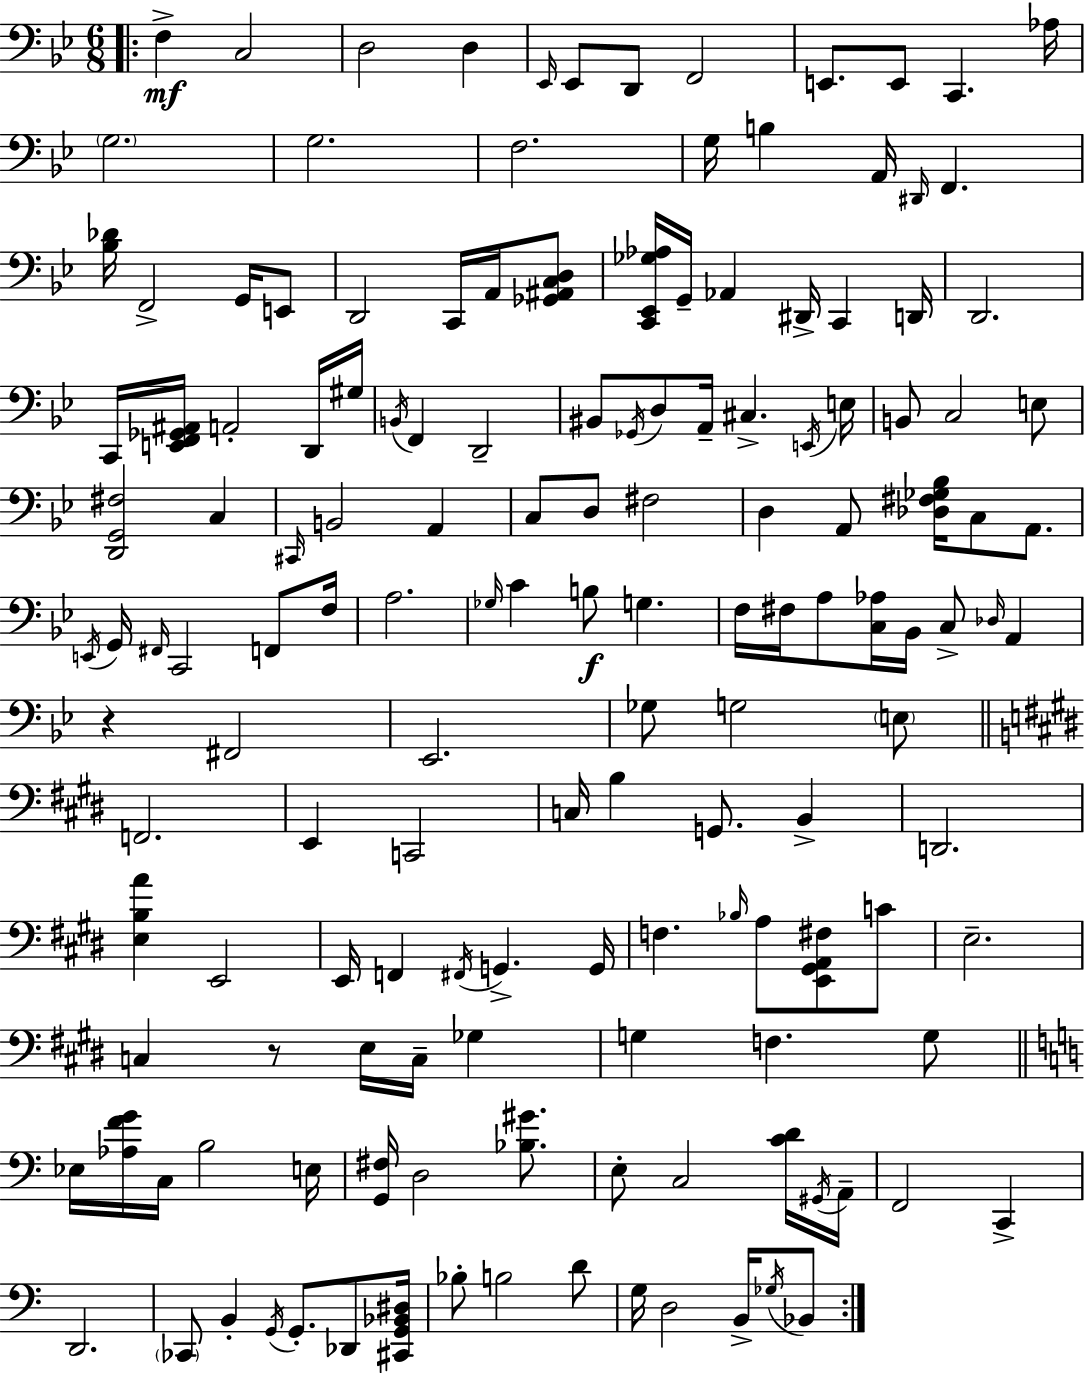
{
  \clef bass
  \numericTimeSignature
  \time 6/8
  \key g \minor
  \repeat volta 2 { \bar ".|:" f4->\mf c2 | d2 d4 | \grace { ees,16 } ees,8 d,8 f,2 | e,8. e,8 c,4. aes16 | \break \parenthesize g2. | g2. | f2. | g16 b4 a,16 \grace { dis,16 } f,4. | \break <bes des'>16 f,2-> g,16 e,8 | d,2 c,16 a,16 <ges, ais, c d>8 | <c, ees, ges aes>16 g,16-- aes,4 dis,16-> c,4 d,16 | d,2. | \break c,16 <e, f, ges, ais,>16 a,2-. d,16 gis16 | \acciaccatura { b,16 } f,4 d,2-- | bis,8 \acciaccatura { ges,16 } d8 a,16-- cis4.-> \acciaccatura { e,16 } e16 | b,8 c2 e8 | \break <d, g, fis>2 c4 | \grace { cis,16 } b,2 a,4 | c8 d8 fis2 | d4 a,8 <des fis ges bes>16 c8 a,8. | \break \acciaccatura { e,16 } g,16 \grace { fis,16 } c,2 f,8 f16 | a2. | \grace { ges16 } c'4 b8\f g4. | f16 fis16 a8 <c aes>16 bes,16 c8-> \grace { des16 } a,4 | \break r4 fis,2 | ees,2. | ges8 g2 \parenthesize e8 | \bar "||" \break \key e \major f,2. | e,4 c,2 | c16 b4 g,8. b,4-> | d,2. | \break <e b a'>4 e,2 | e,16 f,4 \acciaccatura { fis,16 } g,4.-> g,16 | f4. \grace { bes16 } a8 <e, gis, a, fis>8 c'8 | e2.-- | \break c4 r8 e16 c16-- ges4 | g4 f4. g8 | \bar "||" \break \key c \major ees16 <aes f' g'>16 c16 b2 e16 | <g, fis>16 d2 <bes gis'>8. | e8-. c2 <c' d'>16 \acciaccatura { gis,16 } a,16-- | f,2 c,4-> | \break d,2. | \parenthesize ces,8 b,4-. \acciaccatura { g,16 } g,8.-. des,8 <cis, g, bes, dis>16 | bes8-. b2 d'8 | g16 d2 b,16-> \acciaccatura { ges16 } bes,8 | \break }
}